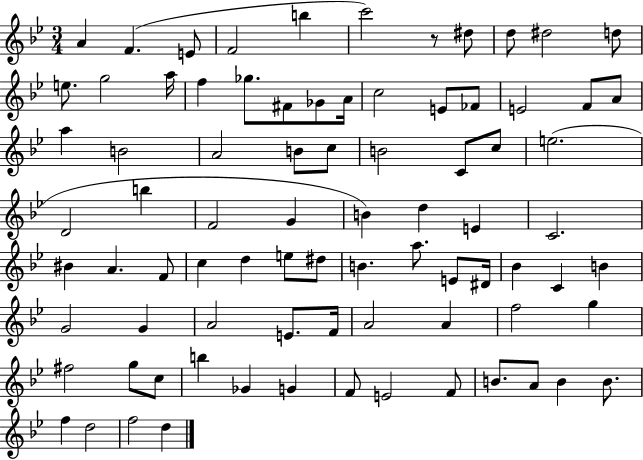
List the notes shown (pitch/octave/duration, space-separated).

A4/q F4/q. E4/e F4/h B5/q C6/h R/e D#5/e D5/e D#5/h D5/e E5/e. G5/h A5/s F5/q Gb5/e. F#4/e Gb4/e A4/s C5/h E4/e Fb4/e E4/h F4/e A4/e A5/q B4/h A4/h B4/e C5/e B4/h C4/e C5/e E5/h. D4/h B5/q F4/h G4/q B4/q D5/q E4/q C4/h. B#4/q A4/q. F4/e C5/q D5/q E5/e D#5/e B4/q. A5/e. E4/e D#4/s Bb4/q C4/q B4/q G4/h G4/q A4/h E4/e. F4/s A4/h A4/q F5/h G5/q F#5/h G5/e C5/e B5/q Gb4/q G4/q F4/e E4/h F4/e B4/e. A4/e B4/q B4/e. F5/q D5/h F5/h D5/q